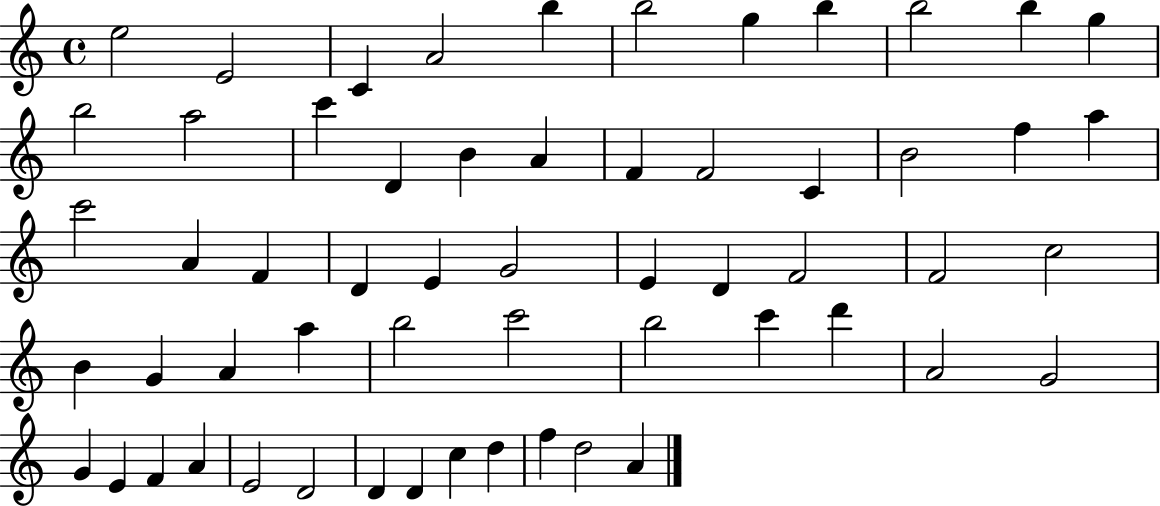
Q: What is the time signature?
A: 4/4